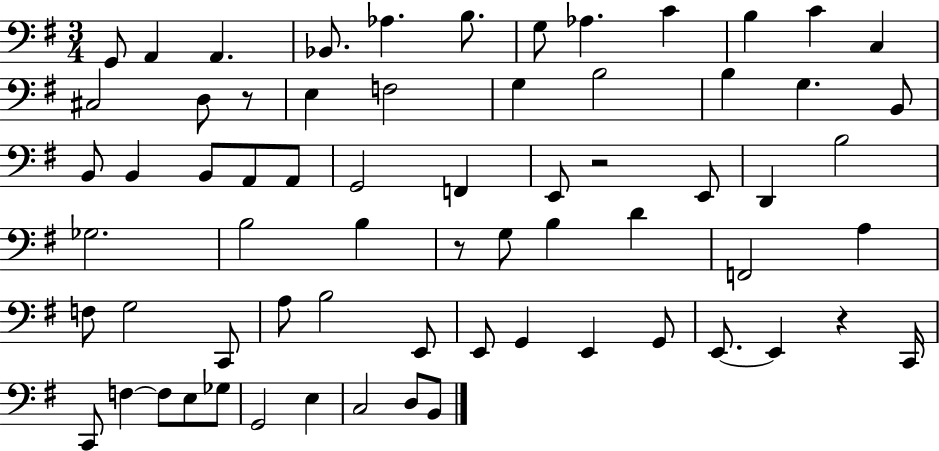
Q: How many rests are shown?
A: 4